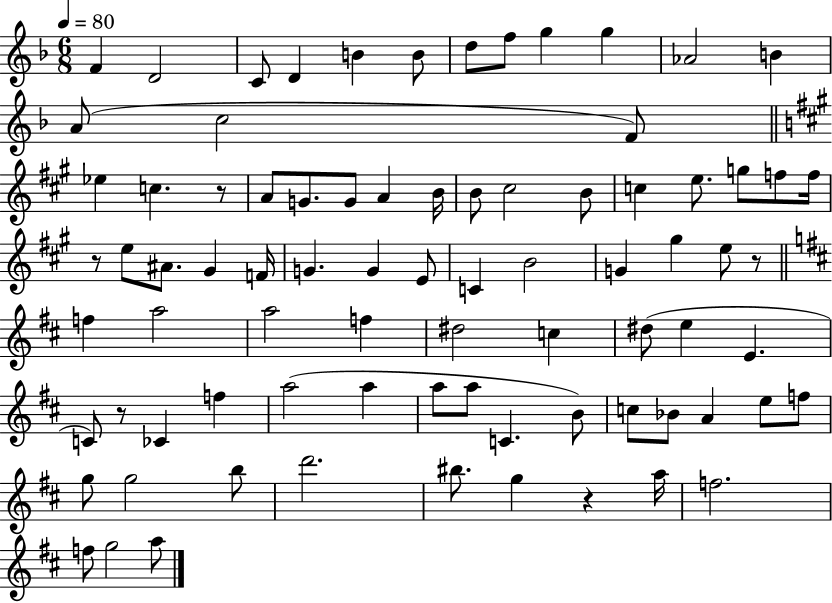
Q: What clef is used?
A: treble